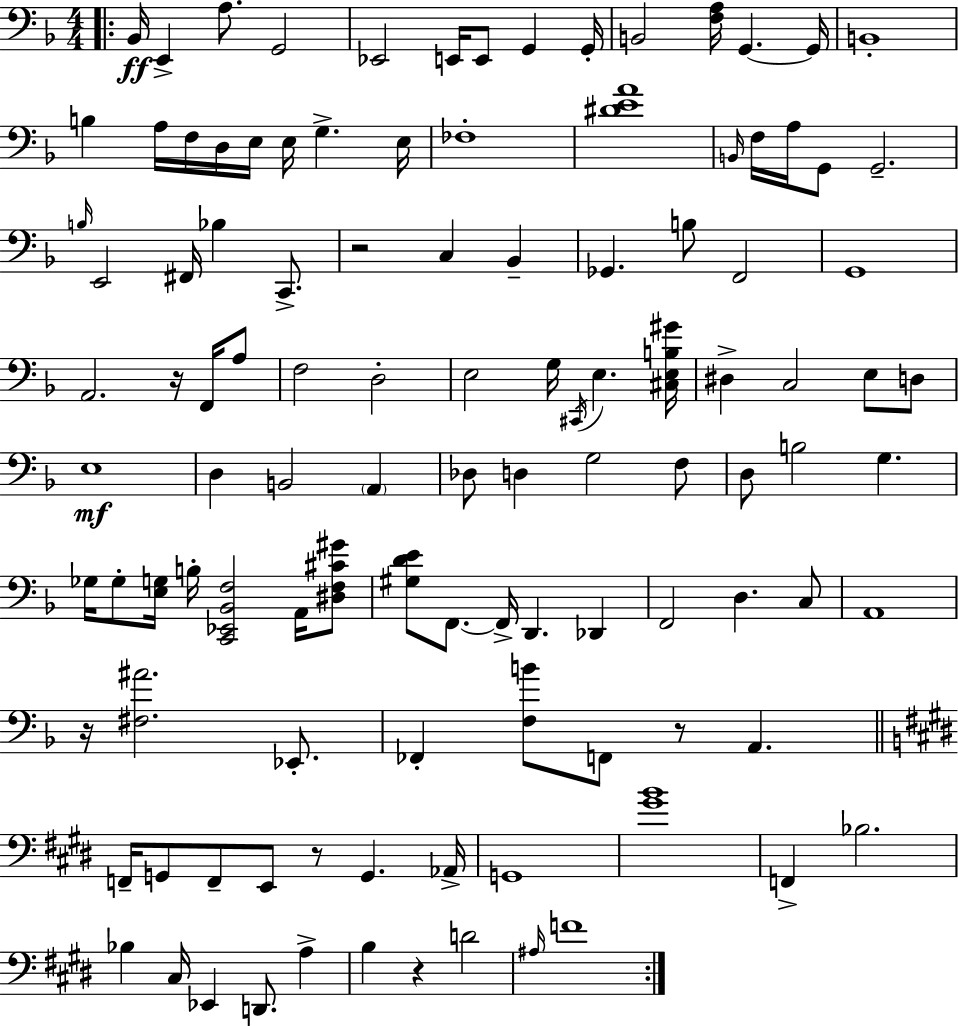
Bb2/s E2/q A3/e. G2/h Eb2/h E2/s E2/e G2/q G2/s B2/h [F3,A3]/s G2/q. G2/s B2/w B3/q A3/s F3/s D3/s E3/s E3/s G3/q. E3/s Fb3/w [D#4,E4,A4]/w {B2/s} F3/s A3/s G2/e G2/h. {B3/s} E2/h F#2/s Bb3/q C2/e. R/h C3/q Bb2/q Gb2/q. B3/e F2/h G2/w A2/h. R/s F2/s A3/e F3/h D3/h E3/h G3/s {C#2/s} E3/q. [C#3,E3,B3,G#4]/s D#3/q C3/h E3/e D3/e E3/w D3/q B2/h A2/q Db3/e D3/q G3/h F3/e D3/e B3/h G3/q. Gb3/s Gb3/e [E3,G3]/s B3/s [C2,Eb2,Bb2,F3]/h A2/s [D#3,F3,C#4,G#4]/e [G#3,D4,E4]/e F2/e. F2/s D2/q. Db2/q F2/h D3/q. C3/e A2/w R/s [F#3,A#4]/h. Eb2/e. Fb2/q [F3,B4]/e F2/e R/e A2/q. F2/s G2/e F2/e E2/e R/e G2/q. Ab2/s G2/w [G#4,B4]/w F2/q Bb3/h. Bb3/q C#3/s Eb2/q D2/e. A3/q B3/q R/q D4/h {A#3/s} F4/w